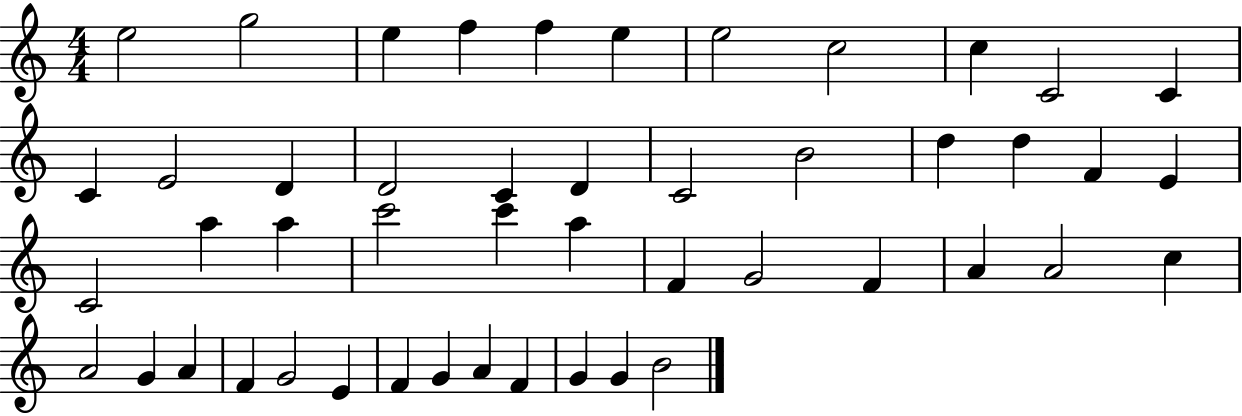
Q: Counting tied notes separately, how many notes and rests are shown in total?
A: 48